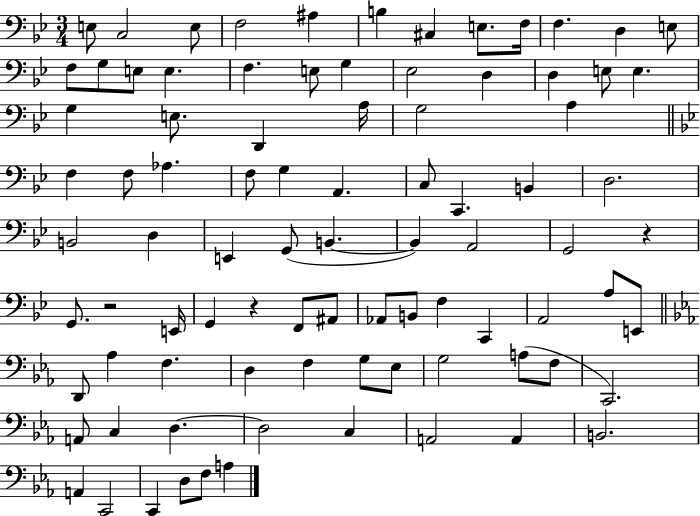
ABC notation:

X:1
T:
M:3/4
L:1/8
K:Bb clef=bass
=E, C,4 =E, | F,4 ^A,2 | =B,2 ^C,2 =E,3/2 F,/2 | F,3 D,2 =E, |
F, G, =E, =E,3 | F,3 =E, G,2 | E,4 D,2 | D,2 =E, =E,3 |
G,2 =E,3/2 D,,2 A,/2 | G,4 A,2 ||
K:Gm clef=bass
F,2 F, _A,3 | F, G,2 A,,3 | C, C,,3 =B,,2 | D,6 |
=B,,4 D,2 | =E,,2 (G,, =B,,3- | =B,,2) A,,4 | G,,4 z2 |
G,,3/2 z4 =E,,/2 | G,,2 z2 F,, ^A,, | _A,, =B,, F,2 C,,2 | A,,4 A, =E,, ||
K:Cm clef=bass
D,, A,2 F,3 | D,2 F,2 G, E, | G,4 (=A, F, | C,,6) |
=A,, C,2 D,3- | D,4 C,2 | =A,,4 =A,,2 | =B,,6 |
=A,,2 C,,4 | C,,2 D, F, =A,2 |]